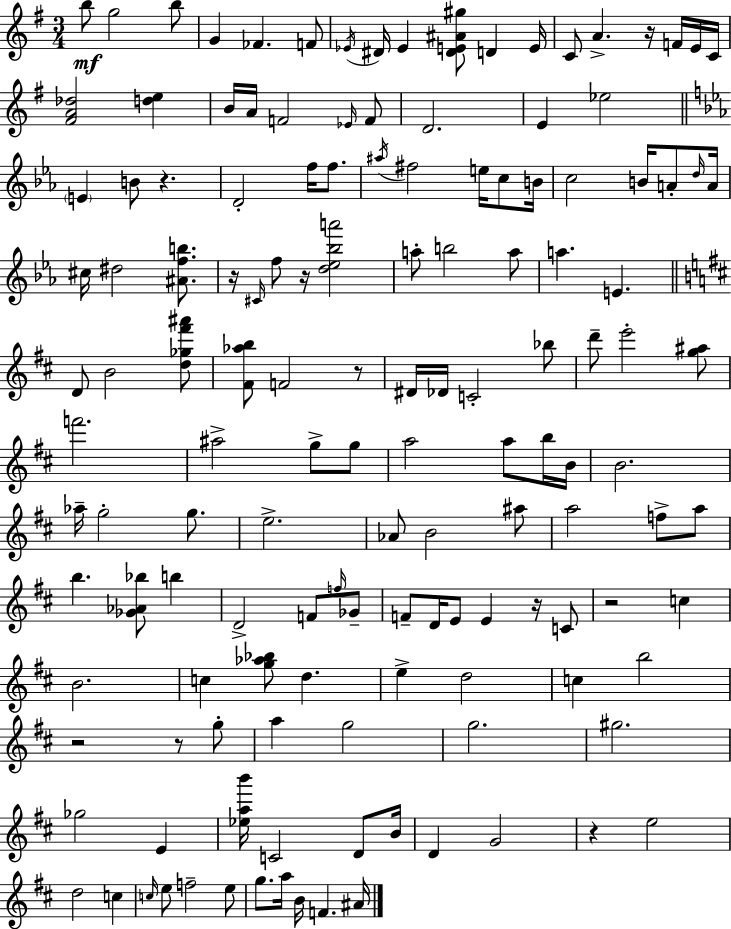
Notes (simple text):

B5/e G5/h B5/e G4/q Fb4/q. F4/e {Eb4/s} D#4/s Eb4/q [D#4,E4,A#4,G#5]/e D4/q E4/s C4/e A4/q. R/s F4/s E4/s C4/s [F#4,A4,Db5]/h [D5,E5]/q B4/s A4/s F4/h {Eb4/s} F4/e D4/h. E4/q Eb5/h E4/q B4/e R/q. D4/h F5/s F5/e. {A#5/s} F#5/h E5/s C5/e B4/s C5/h B4/s A4/e {D5/s} A4/s C#5/s D#5/h [A#4,F5,B5]/e. R/s {C#4/s} F5/e R/s [D5,Eb5,Bb5,A6]/h A5/e B5/h A5/e A5/q. E4/q. D4/e B4/h [D5,Gb5,F#6,A#6]/e [F#4,Ab5,B5]/e F4/h R/e D#4/s Db4/s C4/h Bb5/e D6/e E6/h [G5,A#5]/e F6/h. A#5/h G5/e G5/e A5/h A5/e B5/s B4/s B4/h. Ab5/s G5/h G5/e. E5/h. Ab4/e B4/h A#5/e A5/h F5/e A5/e B5/q. [Gb4,Ab4,Bb5]/e B5/q D4/h F4/e {F5/s} Gb4/e F4/e D4/s E4/e E4/q R/s C4/e R/h C5/q B4/h. C5/q [G5,Ab5,Bb5]/e D5/q. E5/q D5/h C5/q B5/h R/h R/e G5/e A5/q G5/h G5/h. G#5/h. Gb5/h E4/q [Eb5,A5,B6]/s C4/h D4/e B4/s D4/q G4/h R/q E5/h D5/h C5/q {C5/s} E5/e F5/h E5/e G5/e. A5/s B4/s F4/q. A#4/s